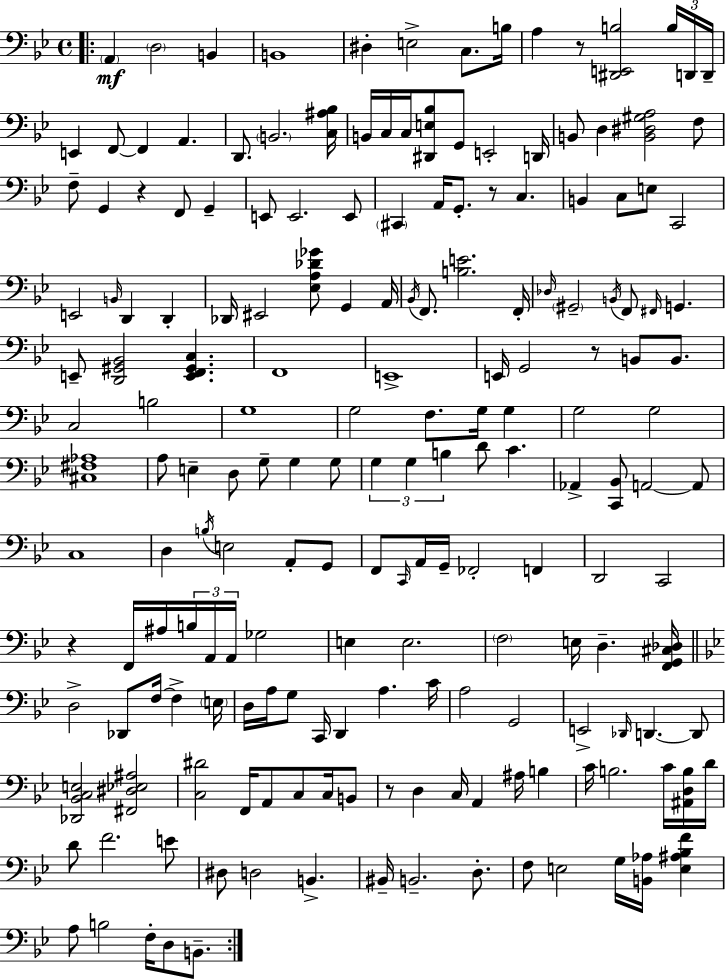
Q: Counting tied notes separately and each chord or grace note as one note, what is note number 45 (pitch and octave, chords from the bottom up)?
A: E3